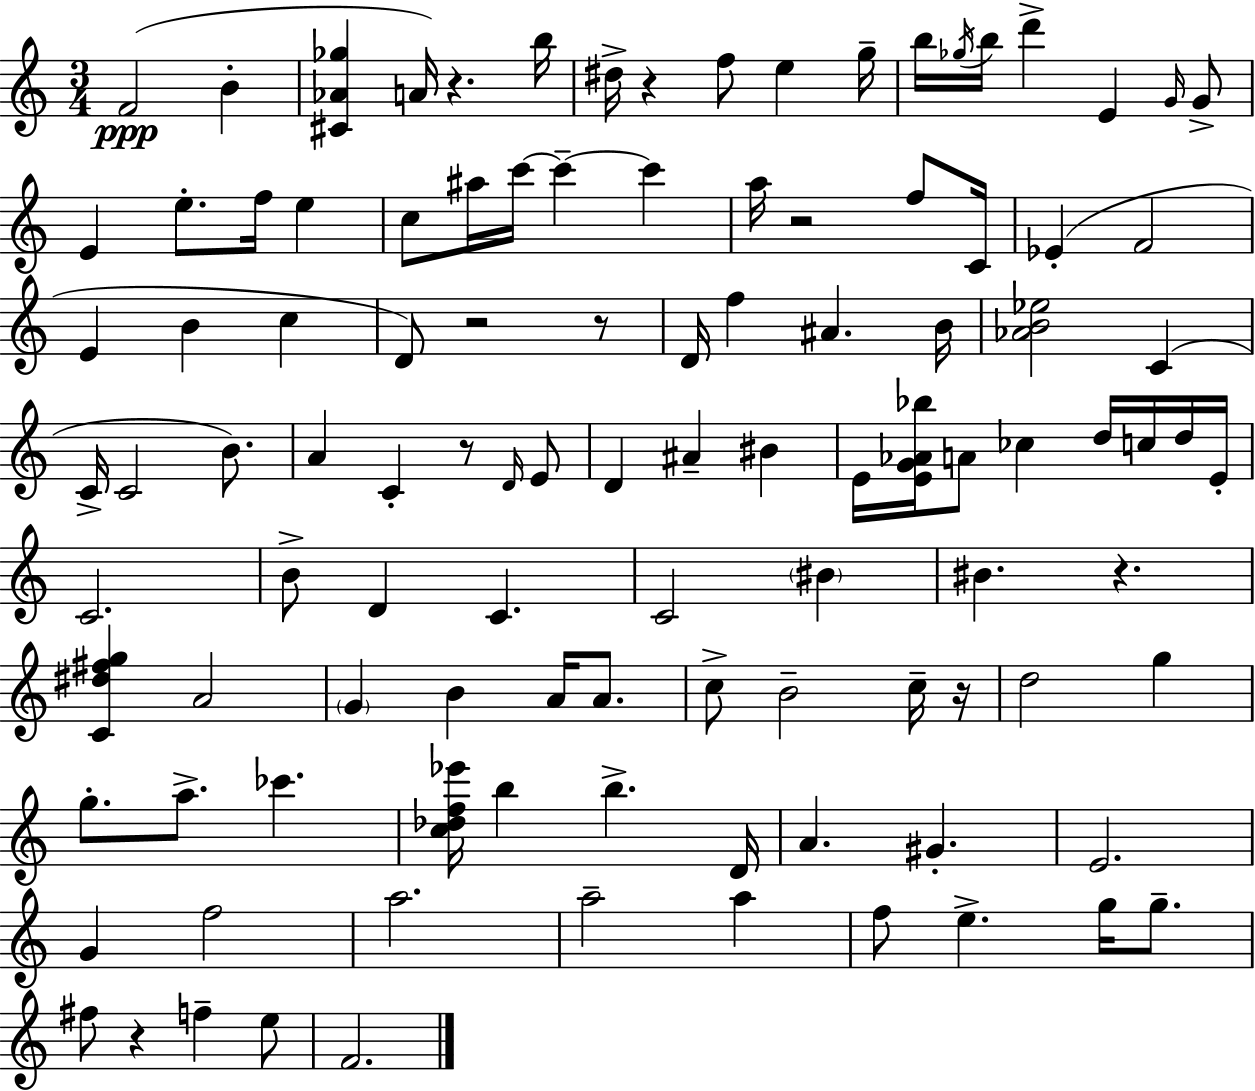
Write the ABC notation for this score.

X:1
T:
M:3/4
L:1/8
K:Am
(!ppp!F4 .B2 | [^C_A_g]2 =A/2) z3 b/2 | !accent!^d/2 z2 f e2 !tenuto!g/2 | b/2 {/_g/2} b/2 !accent!d'2 E2 {=G/2} !accent!=G |
E2 .e3/2 f/2 e2 | c ^a/2 c'/2- !tenuto!c'2- c'2 | a/2 z4 f C/2 | (._E2 F4 |
E2 B2 c2 | D) z4 z | D/2 f2 ^A3 B/2 | [_AB_e]4 (C2 |
!accent!C/2 C4 B3/2) | A2 .C2 z {D/2} E | D2 !tenuto!^A2 ^B2 | E/2 [EG_A_b]/2 =A _c2 d/2 =c/2 d/2 .E/2 |
C6 | !accent!B D2 C3 | C4 ^B2 | ^B3 z3 |
[C^d^fg]2 A4 | G2 B2 A/2 A3/2 | !accent!c !tenuto!B4 !tenuto!c/2 z/2 | d4 g2 |
.g3/2 !accent!a3/2 _c'3 | [c_df_e']/2 b2 !accent!b3 =D/2 | A3 .^G3 | E6 |
G2 f4 | a6 | !tenuto!a4 a2 | f !accent!e3 g/2 !tenuto!g3/2 |
^f z2 !tenuto!=f2 e | F6 |]